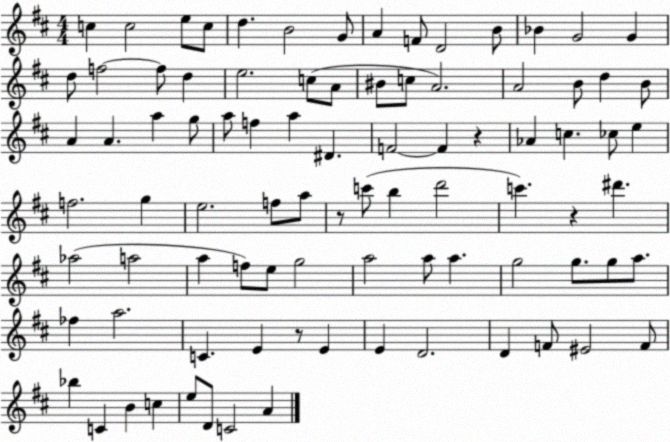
X:1
T:
M:4/4
L:1/8
K:D
=c2 =c4 e =c | d3 B4 G | A2 =F D4 B | _B2 G4 G2 |
d =f4- =f d2 | e6 (=c A | ^B =c A6) | A4 B d2 B |
A2 A3 a2 g | a =f2 a2 ^D3 | =F4- =F2 z2 | _A2 =c3 _c e2 |
=f6 g2 | e6 =f a | z (=c' b2 d'4 | =c'3) z2 ^d'3 |
(_a4 =a4 | a2 =f) e g4 | a4 a a3 | g4 g3/2 g a3/2 |
_f2 a6 | =C3 E2 z E2 | E2 D6 | D2 =F ^E4 =F |
_b2 =C2 =B2 =c2 | e D =C4 A2 |]